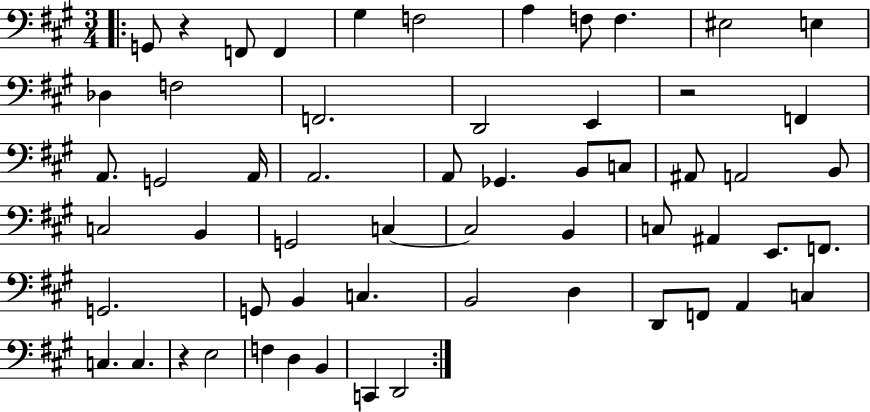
{
  \clef bass
  \numericTimeSignature
  \time 3/4
  \key a \major
  \repeat volta 2 { \bar ".|:" g,8 r4 f,8 f,4 | gis4 f2 | a4 f8 f4. | eis2 e4 | \break des4 f2 | f,2. | d,2 e,4 | r2 f,4 | \break a,8. g,2 a,16 | a,2. | a,8 ges,4. b,8 c8 | ais,8 a,2 b,8 | \break c2 b,4 | g,2 c4~ | c2 b,4 | c8 ais,4 e,8. f,8. | \break g,2. | g,8 b,4 c4. | b,2 d4 | d,8 f,8 a,4 c4 | \break c4. c4. | r4 e2 | f4 d4 b,4 | c,4 d,2 | \break }
}